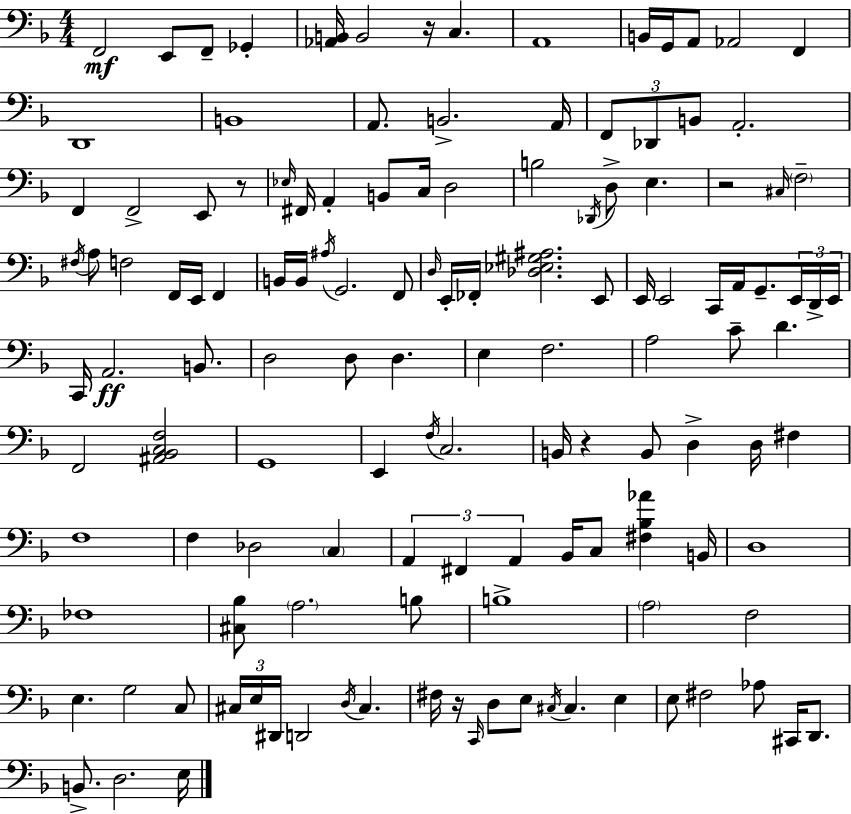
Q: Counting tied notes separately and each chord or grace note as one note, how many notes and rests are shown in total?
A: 131